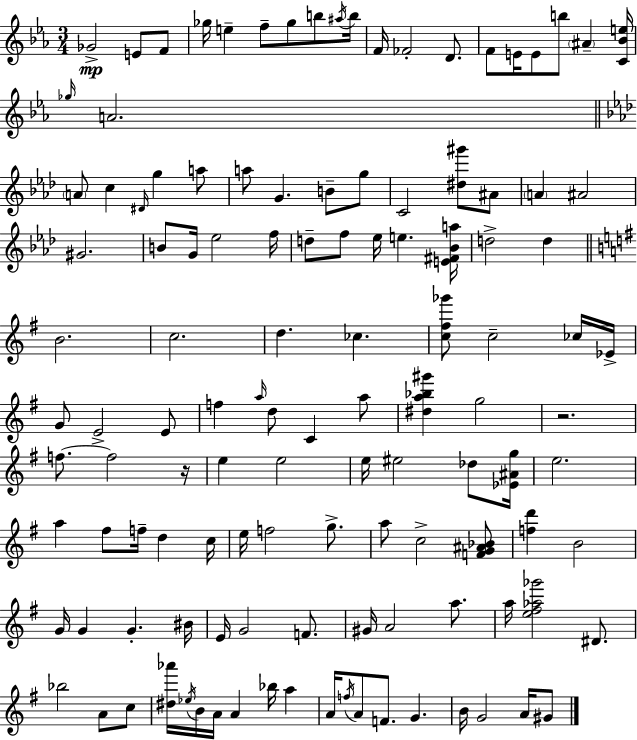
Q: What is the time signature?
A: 3/4